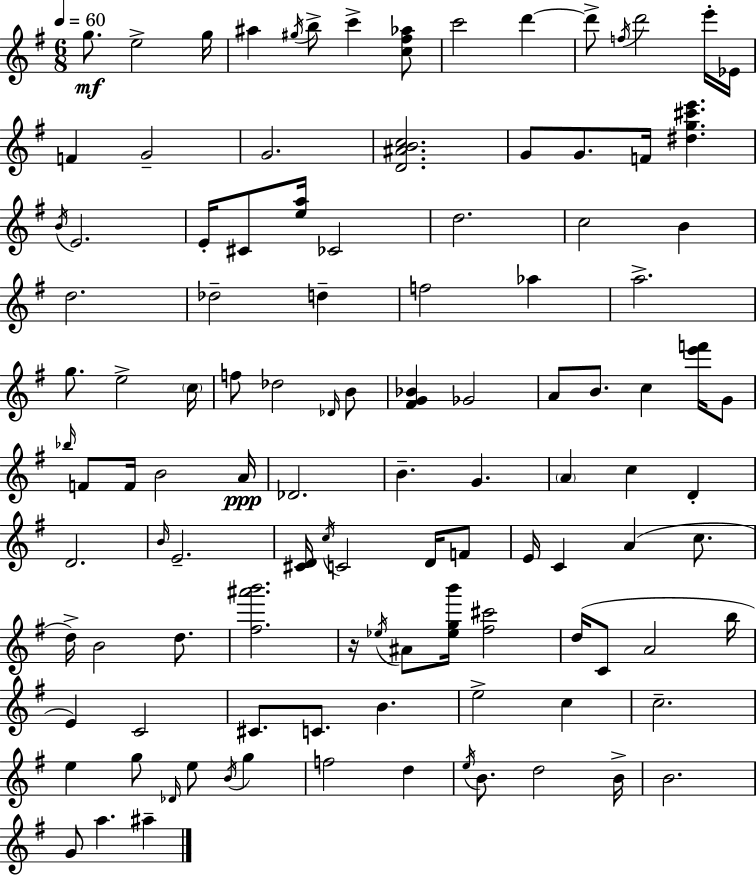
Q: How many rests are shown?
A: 1